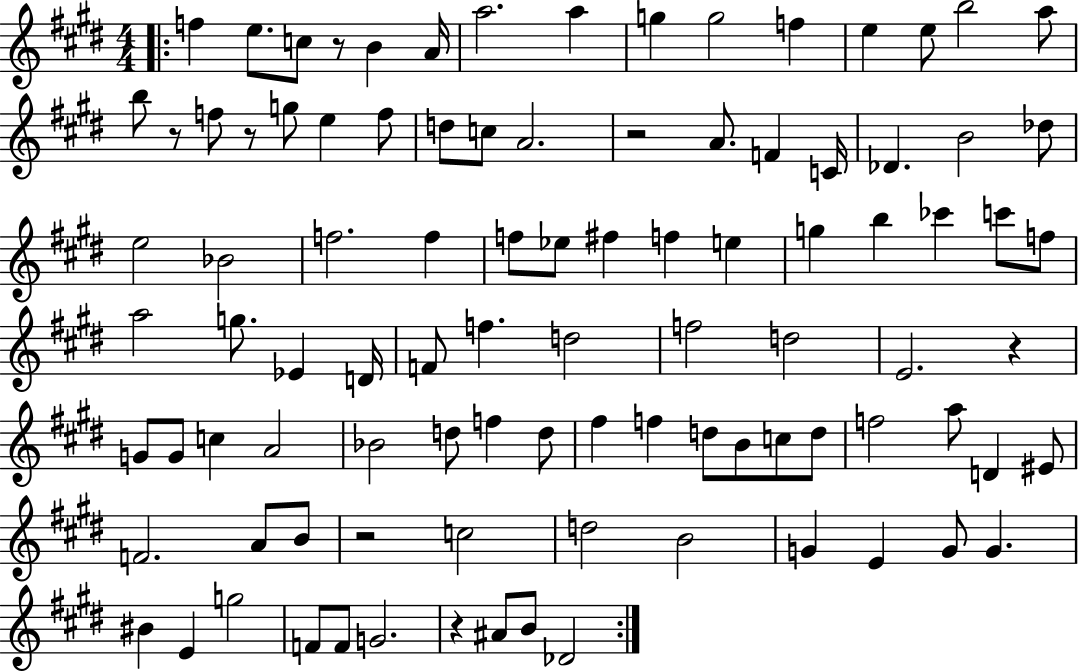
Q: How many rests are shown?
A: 7